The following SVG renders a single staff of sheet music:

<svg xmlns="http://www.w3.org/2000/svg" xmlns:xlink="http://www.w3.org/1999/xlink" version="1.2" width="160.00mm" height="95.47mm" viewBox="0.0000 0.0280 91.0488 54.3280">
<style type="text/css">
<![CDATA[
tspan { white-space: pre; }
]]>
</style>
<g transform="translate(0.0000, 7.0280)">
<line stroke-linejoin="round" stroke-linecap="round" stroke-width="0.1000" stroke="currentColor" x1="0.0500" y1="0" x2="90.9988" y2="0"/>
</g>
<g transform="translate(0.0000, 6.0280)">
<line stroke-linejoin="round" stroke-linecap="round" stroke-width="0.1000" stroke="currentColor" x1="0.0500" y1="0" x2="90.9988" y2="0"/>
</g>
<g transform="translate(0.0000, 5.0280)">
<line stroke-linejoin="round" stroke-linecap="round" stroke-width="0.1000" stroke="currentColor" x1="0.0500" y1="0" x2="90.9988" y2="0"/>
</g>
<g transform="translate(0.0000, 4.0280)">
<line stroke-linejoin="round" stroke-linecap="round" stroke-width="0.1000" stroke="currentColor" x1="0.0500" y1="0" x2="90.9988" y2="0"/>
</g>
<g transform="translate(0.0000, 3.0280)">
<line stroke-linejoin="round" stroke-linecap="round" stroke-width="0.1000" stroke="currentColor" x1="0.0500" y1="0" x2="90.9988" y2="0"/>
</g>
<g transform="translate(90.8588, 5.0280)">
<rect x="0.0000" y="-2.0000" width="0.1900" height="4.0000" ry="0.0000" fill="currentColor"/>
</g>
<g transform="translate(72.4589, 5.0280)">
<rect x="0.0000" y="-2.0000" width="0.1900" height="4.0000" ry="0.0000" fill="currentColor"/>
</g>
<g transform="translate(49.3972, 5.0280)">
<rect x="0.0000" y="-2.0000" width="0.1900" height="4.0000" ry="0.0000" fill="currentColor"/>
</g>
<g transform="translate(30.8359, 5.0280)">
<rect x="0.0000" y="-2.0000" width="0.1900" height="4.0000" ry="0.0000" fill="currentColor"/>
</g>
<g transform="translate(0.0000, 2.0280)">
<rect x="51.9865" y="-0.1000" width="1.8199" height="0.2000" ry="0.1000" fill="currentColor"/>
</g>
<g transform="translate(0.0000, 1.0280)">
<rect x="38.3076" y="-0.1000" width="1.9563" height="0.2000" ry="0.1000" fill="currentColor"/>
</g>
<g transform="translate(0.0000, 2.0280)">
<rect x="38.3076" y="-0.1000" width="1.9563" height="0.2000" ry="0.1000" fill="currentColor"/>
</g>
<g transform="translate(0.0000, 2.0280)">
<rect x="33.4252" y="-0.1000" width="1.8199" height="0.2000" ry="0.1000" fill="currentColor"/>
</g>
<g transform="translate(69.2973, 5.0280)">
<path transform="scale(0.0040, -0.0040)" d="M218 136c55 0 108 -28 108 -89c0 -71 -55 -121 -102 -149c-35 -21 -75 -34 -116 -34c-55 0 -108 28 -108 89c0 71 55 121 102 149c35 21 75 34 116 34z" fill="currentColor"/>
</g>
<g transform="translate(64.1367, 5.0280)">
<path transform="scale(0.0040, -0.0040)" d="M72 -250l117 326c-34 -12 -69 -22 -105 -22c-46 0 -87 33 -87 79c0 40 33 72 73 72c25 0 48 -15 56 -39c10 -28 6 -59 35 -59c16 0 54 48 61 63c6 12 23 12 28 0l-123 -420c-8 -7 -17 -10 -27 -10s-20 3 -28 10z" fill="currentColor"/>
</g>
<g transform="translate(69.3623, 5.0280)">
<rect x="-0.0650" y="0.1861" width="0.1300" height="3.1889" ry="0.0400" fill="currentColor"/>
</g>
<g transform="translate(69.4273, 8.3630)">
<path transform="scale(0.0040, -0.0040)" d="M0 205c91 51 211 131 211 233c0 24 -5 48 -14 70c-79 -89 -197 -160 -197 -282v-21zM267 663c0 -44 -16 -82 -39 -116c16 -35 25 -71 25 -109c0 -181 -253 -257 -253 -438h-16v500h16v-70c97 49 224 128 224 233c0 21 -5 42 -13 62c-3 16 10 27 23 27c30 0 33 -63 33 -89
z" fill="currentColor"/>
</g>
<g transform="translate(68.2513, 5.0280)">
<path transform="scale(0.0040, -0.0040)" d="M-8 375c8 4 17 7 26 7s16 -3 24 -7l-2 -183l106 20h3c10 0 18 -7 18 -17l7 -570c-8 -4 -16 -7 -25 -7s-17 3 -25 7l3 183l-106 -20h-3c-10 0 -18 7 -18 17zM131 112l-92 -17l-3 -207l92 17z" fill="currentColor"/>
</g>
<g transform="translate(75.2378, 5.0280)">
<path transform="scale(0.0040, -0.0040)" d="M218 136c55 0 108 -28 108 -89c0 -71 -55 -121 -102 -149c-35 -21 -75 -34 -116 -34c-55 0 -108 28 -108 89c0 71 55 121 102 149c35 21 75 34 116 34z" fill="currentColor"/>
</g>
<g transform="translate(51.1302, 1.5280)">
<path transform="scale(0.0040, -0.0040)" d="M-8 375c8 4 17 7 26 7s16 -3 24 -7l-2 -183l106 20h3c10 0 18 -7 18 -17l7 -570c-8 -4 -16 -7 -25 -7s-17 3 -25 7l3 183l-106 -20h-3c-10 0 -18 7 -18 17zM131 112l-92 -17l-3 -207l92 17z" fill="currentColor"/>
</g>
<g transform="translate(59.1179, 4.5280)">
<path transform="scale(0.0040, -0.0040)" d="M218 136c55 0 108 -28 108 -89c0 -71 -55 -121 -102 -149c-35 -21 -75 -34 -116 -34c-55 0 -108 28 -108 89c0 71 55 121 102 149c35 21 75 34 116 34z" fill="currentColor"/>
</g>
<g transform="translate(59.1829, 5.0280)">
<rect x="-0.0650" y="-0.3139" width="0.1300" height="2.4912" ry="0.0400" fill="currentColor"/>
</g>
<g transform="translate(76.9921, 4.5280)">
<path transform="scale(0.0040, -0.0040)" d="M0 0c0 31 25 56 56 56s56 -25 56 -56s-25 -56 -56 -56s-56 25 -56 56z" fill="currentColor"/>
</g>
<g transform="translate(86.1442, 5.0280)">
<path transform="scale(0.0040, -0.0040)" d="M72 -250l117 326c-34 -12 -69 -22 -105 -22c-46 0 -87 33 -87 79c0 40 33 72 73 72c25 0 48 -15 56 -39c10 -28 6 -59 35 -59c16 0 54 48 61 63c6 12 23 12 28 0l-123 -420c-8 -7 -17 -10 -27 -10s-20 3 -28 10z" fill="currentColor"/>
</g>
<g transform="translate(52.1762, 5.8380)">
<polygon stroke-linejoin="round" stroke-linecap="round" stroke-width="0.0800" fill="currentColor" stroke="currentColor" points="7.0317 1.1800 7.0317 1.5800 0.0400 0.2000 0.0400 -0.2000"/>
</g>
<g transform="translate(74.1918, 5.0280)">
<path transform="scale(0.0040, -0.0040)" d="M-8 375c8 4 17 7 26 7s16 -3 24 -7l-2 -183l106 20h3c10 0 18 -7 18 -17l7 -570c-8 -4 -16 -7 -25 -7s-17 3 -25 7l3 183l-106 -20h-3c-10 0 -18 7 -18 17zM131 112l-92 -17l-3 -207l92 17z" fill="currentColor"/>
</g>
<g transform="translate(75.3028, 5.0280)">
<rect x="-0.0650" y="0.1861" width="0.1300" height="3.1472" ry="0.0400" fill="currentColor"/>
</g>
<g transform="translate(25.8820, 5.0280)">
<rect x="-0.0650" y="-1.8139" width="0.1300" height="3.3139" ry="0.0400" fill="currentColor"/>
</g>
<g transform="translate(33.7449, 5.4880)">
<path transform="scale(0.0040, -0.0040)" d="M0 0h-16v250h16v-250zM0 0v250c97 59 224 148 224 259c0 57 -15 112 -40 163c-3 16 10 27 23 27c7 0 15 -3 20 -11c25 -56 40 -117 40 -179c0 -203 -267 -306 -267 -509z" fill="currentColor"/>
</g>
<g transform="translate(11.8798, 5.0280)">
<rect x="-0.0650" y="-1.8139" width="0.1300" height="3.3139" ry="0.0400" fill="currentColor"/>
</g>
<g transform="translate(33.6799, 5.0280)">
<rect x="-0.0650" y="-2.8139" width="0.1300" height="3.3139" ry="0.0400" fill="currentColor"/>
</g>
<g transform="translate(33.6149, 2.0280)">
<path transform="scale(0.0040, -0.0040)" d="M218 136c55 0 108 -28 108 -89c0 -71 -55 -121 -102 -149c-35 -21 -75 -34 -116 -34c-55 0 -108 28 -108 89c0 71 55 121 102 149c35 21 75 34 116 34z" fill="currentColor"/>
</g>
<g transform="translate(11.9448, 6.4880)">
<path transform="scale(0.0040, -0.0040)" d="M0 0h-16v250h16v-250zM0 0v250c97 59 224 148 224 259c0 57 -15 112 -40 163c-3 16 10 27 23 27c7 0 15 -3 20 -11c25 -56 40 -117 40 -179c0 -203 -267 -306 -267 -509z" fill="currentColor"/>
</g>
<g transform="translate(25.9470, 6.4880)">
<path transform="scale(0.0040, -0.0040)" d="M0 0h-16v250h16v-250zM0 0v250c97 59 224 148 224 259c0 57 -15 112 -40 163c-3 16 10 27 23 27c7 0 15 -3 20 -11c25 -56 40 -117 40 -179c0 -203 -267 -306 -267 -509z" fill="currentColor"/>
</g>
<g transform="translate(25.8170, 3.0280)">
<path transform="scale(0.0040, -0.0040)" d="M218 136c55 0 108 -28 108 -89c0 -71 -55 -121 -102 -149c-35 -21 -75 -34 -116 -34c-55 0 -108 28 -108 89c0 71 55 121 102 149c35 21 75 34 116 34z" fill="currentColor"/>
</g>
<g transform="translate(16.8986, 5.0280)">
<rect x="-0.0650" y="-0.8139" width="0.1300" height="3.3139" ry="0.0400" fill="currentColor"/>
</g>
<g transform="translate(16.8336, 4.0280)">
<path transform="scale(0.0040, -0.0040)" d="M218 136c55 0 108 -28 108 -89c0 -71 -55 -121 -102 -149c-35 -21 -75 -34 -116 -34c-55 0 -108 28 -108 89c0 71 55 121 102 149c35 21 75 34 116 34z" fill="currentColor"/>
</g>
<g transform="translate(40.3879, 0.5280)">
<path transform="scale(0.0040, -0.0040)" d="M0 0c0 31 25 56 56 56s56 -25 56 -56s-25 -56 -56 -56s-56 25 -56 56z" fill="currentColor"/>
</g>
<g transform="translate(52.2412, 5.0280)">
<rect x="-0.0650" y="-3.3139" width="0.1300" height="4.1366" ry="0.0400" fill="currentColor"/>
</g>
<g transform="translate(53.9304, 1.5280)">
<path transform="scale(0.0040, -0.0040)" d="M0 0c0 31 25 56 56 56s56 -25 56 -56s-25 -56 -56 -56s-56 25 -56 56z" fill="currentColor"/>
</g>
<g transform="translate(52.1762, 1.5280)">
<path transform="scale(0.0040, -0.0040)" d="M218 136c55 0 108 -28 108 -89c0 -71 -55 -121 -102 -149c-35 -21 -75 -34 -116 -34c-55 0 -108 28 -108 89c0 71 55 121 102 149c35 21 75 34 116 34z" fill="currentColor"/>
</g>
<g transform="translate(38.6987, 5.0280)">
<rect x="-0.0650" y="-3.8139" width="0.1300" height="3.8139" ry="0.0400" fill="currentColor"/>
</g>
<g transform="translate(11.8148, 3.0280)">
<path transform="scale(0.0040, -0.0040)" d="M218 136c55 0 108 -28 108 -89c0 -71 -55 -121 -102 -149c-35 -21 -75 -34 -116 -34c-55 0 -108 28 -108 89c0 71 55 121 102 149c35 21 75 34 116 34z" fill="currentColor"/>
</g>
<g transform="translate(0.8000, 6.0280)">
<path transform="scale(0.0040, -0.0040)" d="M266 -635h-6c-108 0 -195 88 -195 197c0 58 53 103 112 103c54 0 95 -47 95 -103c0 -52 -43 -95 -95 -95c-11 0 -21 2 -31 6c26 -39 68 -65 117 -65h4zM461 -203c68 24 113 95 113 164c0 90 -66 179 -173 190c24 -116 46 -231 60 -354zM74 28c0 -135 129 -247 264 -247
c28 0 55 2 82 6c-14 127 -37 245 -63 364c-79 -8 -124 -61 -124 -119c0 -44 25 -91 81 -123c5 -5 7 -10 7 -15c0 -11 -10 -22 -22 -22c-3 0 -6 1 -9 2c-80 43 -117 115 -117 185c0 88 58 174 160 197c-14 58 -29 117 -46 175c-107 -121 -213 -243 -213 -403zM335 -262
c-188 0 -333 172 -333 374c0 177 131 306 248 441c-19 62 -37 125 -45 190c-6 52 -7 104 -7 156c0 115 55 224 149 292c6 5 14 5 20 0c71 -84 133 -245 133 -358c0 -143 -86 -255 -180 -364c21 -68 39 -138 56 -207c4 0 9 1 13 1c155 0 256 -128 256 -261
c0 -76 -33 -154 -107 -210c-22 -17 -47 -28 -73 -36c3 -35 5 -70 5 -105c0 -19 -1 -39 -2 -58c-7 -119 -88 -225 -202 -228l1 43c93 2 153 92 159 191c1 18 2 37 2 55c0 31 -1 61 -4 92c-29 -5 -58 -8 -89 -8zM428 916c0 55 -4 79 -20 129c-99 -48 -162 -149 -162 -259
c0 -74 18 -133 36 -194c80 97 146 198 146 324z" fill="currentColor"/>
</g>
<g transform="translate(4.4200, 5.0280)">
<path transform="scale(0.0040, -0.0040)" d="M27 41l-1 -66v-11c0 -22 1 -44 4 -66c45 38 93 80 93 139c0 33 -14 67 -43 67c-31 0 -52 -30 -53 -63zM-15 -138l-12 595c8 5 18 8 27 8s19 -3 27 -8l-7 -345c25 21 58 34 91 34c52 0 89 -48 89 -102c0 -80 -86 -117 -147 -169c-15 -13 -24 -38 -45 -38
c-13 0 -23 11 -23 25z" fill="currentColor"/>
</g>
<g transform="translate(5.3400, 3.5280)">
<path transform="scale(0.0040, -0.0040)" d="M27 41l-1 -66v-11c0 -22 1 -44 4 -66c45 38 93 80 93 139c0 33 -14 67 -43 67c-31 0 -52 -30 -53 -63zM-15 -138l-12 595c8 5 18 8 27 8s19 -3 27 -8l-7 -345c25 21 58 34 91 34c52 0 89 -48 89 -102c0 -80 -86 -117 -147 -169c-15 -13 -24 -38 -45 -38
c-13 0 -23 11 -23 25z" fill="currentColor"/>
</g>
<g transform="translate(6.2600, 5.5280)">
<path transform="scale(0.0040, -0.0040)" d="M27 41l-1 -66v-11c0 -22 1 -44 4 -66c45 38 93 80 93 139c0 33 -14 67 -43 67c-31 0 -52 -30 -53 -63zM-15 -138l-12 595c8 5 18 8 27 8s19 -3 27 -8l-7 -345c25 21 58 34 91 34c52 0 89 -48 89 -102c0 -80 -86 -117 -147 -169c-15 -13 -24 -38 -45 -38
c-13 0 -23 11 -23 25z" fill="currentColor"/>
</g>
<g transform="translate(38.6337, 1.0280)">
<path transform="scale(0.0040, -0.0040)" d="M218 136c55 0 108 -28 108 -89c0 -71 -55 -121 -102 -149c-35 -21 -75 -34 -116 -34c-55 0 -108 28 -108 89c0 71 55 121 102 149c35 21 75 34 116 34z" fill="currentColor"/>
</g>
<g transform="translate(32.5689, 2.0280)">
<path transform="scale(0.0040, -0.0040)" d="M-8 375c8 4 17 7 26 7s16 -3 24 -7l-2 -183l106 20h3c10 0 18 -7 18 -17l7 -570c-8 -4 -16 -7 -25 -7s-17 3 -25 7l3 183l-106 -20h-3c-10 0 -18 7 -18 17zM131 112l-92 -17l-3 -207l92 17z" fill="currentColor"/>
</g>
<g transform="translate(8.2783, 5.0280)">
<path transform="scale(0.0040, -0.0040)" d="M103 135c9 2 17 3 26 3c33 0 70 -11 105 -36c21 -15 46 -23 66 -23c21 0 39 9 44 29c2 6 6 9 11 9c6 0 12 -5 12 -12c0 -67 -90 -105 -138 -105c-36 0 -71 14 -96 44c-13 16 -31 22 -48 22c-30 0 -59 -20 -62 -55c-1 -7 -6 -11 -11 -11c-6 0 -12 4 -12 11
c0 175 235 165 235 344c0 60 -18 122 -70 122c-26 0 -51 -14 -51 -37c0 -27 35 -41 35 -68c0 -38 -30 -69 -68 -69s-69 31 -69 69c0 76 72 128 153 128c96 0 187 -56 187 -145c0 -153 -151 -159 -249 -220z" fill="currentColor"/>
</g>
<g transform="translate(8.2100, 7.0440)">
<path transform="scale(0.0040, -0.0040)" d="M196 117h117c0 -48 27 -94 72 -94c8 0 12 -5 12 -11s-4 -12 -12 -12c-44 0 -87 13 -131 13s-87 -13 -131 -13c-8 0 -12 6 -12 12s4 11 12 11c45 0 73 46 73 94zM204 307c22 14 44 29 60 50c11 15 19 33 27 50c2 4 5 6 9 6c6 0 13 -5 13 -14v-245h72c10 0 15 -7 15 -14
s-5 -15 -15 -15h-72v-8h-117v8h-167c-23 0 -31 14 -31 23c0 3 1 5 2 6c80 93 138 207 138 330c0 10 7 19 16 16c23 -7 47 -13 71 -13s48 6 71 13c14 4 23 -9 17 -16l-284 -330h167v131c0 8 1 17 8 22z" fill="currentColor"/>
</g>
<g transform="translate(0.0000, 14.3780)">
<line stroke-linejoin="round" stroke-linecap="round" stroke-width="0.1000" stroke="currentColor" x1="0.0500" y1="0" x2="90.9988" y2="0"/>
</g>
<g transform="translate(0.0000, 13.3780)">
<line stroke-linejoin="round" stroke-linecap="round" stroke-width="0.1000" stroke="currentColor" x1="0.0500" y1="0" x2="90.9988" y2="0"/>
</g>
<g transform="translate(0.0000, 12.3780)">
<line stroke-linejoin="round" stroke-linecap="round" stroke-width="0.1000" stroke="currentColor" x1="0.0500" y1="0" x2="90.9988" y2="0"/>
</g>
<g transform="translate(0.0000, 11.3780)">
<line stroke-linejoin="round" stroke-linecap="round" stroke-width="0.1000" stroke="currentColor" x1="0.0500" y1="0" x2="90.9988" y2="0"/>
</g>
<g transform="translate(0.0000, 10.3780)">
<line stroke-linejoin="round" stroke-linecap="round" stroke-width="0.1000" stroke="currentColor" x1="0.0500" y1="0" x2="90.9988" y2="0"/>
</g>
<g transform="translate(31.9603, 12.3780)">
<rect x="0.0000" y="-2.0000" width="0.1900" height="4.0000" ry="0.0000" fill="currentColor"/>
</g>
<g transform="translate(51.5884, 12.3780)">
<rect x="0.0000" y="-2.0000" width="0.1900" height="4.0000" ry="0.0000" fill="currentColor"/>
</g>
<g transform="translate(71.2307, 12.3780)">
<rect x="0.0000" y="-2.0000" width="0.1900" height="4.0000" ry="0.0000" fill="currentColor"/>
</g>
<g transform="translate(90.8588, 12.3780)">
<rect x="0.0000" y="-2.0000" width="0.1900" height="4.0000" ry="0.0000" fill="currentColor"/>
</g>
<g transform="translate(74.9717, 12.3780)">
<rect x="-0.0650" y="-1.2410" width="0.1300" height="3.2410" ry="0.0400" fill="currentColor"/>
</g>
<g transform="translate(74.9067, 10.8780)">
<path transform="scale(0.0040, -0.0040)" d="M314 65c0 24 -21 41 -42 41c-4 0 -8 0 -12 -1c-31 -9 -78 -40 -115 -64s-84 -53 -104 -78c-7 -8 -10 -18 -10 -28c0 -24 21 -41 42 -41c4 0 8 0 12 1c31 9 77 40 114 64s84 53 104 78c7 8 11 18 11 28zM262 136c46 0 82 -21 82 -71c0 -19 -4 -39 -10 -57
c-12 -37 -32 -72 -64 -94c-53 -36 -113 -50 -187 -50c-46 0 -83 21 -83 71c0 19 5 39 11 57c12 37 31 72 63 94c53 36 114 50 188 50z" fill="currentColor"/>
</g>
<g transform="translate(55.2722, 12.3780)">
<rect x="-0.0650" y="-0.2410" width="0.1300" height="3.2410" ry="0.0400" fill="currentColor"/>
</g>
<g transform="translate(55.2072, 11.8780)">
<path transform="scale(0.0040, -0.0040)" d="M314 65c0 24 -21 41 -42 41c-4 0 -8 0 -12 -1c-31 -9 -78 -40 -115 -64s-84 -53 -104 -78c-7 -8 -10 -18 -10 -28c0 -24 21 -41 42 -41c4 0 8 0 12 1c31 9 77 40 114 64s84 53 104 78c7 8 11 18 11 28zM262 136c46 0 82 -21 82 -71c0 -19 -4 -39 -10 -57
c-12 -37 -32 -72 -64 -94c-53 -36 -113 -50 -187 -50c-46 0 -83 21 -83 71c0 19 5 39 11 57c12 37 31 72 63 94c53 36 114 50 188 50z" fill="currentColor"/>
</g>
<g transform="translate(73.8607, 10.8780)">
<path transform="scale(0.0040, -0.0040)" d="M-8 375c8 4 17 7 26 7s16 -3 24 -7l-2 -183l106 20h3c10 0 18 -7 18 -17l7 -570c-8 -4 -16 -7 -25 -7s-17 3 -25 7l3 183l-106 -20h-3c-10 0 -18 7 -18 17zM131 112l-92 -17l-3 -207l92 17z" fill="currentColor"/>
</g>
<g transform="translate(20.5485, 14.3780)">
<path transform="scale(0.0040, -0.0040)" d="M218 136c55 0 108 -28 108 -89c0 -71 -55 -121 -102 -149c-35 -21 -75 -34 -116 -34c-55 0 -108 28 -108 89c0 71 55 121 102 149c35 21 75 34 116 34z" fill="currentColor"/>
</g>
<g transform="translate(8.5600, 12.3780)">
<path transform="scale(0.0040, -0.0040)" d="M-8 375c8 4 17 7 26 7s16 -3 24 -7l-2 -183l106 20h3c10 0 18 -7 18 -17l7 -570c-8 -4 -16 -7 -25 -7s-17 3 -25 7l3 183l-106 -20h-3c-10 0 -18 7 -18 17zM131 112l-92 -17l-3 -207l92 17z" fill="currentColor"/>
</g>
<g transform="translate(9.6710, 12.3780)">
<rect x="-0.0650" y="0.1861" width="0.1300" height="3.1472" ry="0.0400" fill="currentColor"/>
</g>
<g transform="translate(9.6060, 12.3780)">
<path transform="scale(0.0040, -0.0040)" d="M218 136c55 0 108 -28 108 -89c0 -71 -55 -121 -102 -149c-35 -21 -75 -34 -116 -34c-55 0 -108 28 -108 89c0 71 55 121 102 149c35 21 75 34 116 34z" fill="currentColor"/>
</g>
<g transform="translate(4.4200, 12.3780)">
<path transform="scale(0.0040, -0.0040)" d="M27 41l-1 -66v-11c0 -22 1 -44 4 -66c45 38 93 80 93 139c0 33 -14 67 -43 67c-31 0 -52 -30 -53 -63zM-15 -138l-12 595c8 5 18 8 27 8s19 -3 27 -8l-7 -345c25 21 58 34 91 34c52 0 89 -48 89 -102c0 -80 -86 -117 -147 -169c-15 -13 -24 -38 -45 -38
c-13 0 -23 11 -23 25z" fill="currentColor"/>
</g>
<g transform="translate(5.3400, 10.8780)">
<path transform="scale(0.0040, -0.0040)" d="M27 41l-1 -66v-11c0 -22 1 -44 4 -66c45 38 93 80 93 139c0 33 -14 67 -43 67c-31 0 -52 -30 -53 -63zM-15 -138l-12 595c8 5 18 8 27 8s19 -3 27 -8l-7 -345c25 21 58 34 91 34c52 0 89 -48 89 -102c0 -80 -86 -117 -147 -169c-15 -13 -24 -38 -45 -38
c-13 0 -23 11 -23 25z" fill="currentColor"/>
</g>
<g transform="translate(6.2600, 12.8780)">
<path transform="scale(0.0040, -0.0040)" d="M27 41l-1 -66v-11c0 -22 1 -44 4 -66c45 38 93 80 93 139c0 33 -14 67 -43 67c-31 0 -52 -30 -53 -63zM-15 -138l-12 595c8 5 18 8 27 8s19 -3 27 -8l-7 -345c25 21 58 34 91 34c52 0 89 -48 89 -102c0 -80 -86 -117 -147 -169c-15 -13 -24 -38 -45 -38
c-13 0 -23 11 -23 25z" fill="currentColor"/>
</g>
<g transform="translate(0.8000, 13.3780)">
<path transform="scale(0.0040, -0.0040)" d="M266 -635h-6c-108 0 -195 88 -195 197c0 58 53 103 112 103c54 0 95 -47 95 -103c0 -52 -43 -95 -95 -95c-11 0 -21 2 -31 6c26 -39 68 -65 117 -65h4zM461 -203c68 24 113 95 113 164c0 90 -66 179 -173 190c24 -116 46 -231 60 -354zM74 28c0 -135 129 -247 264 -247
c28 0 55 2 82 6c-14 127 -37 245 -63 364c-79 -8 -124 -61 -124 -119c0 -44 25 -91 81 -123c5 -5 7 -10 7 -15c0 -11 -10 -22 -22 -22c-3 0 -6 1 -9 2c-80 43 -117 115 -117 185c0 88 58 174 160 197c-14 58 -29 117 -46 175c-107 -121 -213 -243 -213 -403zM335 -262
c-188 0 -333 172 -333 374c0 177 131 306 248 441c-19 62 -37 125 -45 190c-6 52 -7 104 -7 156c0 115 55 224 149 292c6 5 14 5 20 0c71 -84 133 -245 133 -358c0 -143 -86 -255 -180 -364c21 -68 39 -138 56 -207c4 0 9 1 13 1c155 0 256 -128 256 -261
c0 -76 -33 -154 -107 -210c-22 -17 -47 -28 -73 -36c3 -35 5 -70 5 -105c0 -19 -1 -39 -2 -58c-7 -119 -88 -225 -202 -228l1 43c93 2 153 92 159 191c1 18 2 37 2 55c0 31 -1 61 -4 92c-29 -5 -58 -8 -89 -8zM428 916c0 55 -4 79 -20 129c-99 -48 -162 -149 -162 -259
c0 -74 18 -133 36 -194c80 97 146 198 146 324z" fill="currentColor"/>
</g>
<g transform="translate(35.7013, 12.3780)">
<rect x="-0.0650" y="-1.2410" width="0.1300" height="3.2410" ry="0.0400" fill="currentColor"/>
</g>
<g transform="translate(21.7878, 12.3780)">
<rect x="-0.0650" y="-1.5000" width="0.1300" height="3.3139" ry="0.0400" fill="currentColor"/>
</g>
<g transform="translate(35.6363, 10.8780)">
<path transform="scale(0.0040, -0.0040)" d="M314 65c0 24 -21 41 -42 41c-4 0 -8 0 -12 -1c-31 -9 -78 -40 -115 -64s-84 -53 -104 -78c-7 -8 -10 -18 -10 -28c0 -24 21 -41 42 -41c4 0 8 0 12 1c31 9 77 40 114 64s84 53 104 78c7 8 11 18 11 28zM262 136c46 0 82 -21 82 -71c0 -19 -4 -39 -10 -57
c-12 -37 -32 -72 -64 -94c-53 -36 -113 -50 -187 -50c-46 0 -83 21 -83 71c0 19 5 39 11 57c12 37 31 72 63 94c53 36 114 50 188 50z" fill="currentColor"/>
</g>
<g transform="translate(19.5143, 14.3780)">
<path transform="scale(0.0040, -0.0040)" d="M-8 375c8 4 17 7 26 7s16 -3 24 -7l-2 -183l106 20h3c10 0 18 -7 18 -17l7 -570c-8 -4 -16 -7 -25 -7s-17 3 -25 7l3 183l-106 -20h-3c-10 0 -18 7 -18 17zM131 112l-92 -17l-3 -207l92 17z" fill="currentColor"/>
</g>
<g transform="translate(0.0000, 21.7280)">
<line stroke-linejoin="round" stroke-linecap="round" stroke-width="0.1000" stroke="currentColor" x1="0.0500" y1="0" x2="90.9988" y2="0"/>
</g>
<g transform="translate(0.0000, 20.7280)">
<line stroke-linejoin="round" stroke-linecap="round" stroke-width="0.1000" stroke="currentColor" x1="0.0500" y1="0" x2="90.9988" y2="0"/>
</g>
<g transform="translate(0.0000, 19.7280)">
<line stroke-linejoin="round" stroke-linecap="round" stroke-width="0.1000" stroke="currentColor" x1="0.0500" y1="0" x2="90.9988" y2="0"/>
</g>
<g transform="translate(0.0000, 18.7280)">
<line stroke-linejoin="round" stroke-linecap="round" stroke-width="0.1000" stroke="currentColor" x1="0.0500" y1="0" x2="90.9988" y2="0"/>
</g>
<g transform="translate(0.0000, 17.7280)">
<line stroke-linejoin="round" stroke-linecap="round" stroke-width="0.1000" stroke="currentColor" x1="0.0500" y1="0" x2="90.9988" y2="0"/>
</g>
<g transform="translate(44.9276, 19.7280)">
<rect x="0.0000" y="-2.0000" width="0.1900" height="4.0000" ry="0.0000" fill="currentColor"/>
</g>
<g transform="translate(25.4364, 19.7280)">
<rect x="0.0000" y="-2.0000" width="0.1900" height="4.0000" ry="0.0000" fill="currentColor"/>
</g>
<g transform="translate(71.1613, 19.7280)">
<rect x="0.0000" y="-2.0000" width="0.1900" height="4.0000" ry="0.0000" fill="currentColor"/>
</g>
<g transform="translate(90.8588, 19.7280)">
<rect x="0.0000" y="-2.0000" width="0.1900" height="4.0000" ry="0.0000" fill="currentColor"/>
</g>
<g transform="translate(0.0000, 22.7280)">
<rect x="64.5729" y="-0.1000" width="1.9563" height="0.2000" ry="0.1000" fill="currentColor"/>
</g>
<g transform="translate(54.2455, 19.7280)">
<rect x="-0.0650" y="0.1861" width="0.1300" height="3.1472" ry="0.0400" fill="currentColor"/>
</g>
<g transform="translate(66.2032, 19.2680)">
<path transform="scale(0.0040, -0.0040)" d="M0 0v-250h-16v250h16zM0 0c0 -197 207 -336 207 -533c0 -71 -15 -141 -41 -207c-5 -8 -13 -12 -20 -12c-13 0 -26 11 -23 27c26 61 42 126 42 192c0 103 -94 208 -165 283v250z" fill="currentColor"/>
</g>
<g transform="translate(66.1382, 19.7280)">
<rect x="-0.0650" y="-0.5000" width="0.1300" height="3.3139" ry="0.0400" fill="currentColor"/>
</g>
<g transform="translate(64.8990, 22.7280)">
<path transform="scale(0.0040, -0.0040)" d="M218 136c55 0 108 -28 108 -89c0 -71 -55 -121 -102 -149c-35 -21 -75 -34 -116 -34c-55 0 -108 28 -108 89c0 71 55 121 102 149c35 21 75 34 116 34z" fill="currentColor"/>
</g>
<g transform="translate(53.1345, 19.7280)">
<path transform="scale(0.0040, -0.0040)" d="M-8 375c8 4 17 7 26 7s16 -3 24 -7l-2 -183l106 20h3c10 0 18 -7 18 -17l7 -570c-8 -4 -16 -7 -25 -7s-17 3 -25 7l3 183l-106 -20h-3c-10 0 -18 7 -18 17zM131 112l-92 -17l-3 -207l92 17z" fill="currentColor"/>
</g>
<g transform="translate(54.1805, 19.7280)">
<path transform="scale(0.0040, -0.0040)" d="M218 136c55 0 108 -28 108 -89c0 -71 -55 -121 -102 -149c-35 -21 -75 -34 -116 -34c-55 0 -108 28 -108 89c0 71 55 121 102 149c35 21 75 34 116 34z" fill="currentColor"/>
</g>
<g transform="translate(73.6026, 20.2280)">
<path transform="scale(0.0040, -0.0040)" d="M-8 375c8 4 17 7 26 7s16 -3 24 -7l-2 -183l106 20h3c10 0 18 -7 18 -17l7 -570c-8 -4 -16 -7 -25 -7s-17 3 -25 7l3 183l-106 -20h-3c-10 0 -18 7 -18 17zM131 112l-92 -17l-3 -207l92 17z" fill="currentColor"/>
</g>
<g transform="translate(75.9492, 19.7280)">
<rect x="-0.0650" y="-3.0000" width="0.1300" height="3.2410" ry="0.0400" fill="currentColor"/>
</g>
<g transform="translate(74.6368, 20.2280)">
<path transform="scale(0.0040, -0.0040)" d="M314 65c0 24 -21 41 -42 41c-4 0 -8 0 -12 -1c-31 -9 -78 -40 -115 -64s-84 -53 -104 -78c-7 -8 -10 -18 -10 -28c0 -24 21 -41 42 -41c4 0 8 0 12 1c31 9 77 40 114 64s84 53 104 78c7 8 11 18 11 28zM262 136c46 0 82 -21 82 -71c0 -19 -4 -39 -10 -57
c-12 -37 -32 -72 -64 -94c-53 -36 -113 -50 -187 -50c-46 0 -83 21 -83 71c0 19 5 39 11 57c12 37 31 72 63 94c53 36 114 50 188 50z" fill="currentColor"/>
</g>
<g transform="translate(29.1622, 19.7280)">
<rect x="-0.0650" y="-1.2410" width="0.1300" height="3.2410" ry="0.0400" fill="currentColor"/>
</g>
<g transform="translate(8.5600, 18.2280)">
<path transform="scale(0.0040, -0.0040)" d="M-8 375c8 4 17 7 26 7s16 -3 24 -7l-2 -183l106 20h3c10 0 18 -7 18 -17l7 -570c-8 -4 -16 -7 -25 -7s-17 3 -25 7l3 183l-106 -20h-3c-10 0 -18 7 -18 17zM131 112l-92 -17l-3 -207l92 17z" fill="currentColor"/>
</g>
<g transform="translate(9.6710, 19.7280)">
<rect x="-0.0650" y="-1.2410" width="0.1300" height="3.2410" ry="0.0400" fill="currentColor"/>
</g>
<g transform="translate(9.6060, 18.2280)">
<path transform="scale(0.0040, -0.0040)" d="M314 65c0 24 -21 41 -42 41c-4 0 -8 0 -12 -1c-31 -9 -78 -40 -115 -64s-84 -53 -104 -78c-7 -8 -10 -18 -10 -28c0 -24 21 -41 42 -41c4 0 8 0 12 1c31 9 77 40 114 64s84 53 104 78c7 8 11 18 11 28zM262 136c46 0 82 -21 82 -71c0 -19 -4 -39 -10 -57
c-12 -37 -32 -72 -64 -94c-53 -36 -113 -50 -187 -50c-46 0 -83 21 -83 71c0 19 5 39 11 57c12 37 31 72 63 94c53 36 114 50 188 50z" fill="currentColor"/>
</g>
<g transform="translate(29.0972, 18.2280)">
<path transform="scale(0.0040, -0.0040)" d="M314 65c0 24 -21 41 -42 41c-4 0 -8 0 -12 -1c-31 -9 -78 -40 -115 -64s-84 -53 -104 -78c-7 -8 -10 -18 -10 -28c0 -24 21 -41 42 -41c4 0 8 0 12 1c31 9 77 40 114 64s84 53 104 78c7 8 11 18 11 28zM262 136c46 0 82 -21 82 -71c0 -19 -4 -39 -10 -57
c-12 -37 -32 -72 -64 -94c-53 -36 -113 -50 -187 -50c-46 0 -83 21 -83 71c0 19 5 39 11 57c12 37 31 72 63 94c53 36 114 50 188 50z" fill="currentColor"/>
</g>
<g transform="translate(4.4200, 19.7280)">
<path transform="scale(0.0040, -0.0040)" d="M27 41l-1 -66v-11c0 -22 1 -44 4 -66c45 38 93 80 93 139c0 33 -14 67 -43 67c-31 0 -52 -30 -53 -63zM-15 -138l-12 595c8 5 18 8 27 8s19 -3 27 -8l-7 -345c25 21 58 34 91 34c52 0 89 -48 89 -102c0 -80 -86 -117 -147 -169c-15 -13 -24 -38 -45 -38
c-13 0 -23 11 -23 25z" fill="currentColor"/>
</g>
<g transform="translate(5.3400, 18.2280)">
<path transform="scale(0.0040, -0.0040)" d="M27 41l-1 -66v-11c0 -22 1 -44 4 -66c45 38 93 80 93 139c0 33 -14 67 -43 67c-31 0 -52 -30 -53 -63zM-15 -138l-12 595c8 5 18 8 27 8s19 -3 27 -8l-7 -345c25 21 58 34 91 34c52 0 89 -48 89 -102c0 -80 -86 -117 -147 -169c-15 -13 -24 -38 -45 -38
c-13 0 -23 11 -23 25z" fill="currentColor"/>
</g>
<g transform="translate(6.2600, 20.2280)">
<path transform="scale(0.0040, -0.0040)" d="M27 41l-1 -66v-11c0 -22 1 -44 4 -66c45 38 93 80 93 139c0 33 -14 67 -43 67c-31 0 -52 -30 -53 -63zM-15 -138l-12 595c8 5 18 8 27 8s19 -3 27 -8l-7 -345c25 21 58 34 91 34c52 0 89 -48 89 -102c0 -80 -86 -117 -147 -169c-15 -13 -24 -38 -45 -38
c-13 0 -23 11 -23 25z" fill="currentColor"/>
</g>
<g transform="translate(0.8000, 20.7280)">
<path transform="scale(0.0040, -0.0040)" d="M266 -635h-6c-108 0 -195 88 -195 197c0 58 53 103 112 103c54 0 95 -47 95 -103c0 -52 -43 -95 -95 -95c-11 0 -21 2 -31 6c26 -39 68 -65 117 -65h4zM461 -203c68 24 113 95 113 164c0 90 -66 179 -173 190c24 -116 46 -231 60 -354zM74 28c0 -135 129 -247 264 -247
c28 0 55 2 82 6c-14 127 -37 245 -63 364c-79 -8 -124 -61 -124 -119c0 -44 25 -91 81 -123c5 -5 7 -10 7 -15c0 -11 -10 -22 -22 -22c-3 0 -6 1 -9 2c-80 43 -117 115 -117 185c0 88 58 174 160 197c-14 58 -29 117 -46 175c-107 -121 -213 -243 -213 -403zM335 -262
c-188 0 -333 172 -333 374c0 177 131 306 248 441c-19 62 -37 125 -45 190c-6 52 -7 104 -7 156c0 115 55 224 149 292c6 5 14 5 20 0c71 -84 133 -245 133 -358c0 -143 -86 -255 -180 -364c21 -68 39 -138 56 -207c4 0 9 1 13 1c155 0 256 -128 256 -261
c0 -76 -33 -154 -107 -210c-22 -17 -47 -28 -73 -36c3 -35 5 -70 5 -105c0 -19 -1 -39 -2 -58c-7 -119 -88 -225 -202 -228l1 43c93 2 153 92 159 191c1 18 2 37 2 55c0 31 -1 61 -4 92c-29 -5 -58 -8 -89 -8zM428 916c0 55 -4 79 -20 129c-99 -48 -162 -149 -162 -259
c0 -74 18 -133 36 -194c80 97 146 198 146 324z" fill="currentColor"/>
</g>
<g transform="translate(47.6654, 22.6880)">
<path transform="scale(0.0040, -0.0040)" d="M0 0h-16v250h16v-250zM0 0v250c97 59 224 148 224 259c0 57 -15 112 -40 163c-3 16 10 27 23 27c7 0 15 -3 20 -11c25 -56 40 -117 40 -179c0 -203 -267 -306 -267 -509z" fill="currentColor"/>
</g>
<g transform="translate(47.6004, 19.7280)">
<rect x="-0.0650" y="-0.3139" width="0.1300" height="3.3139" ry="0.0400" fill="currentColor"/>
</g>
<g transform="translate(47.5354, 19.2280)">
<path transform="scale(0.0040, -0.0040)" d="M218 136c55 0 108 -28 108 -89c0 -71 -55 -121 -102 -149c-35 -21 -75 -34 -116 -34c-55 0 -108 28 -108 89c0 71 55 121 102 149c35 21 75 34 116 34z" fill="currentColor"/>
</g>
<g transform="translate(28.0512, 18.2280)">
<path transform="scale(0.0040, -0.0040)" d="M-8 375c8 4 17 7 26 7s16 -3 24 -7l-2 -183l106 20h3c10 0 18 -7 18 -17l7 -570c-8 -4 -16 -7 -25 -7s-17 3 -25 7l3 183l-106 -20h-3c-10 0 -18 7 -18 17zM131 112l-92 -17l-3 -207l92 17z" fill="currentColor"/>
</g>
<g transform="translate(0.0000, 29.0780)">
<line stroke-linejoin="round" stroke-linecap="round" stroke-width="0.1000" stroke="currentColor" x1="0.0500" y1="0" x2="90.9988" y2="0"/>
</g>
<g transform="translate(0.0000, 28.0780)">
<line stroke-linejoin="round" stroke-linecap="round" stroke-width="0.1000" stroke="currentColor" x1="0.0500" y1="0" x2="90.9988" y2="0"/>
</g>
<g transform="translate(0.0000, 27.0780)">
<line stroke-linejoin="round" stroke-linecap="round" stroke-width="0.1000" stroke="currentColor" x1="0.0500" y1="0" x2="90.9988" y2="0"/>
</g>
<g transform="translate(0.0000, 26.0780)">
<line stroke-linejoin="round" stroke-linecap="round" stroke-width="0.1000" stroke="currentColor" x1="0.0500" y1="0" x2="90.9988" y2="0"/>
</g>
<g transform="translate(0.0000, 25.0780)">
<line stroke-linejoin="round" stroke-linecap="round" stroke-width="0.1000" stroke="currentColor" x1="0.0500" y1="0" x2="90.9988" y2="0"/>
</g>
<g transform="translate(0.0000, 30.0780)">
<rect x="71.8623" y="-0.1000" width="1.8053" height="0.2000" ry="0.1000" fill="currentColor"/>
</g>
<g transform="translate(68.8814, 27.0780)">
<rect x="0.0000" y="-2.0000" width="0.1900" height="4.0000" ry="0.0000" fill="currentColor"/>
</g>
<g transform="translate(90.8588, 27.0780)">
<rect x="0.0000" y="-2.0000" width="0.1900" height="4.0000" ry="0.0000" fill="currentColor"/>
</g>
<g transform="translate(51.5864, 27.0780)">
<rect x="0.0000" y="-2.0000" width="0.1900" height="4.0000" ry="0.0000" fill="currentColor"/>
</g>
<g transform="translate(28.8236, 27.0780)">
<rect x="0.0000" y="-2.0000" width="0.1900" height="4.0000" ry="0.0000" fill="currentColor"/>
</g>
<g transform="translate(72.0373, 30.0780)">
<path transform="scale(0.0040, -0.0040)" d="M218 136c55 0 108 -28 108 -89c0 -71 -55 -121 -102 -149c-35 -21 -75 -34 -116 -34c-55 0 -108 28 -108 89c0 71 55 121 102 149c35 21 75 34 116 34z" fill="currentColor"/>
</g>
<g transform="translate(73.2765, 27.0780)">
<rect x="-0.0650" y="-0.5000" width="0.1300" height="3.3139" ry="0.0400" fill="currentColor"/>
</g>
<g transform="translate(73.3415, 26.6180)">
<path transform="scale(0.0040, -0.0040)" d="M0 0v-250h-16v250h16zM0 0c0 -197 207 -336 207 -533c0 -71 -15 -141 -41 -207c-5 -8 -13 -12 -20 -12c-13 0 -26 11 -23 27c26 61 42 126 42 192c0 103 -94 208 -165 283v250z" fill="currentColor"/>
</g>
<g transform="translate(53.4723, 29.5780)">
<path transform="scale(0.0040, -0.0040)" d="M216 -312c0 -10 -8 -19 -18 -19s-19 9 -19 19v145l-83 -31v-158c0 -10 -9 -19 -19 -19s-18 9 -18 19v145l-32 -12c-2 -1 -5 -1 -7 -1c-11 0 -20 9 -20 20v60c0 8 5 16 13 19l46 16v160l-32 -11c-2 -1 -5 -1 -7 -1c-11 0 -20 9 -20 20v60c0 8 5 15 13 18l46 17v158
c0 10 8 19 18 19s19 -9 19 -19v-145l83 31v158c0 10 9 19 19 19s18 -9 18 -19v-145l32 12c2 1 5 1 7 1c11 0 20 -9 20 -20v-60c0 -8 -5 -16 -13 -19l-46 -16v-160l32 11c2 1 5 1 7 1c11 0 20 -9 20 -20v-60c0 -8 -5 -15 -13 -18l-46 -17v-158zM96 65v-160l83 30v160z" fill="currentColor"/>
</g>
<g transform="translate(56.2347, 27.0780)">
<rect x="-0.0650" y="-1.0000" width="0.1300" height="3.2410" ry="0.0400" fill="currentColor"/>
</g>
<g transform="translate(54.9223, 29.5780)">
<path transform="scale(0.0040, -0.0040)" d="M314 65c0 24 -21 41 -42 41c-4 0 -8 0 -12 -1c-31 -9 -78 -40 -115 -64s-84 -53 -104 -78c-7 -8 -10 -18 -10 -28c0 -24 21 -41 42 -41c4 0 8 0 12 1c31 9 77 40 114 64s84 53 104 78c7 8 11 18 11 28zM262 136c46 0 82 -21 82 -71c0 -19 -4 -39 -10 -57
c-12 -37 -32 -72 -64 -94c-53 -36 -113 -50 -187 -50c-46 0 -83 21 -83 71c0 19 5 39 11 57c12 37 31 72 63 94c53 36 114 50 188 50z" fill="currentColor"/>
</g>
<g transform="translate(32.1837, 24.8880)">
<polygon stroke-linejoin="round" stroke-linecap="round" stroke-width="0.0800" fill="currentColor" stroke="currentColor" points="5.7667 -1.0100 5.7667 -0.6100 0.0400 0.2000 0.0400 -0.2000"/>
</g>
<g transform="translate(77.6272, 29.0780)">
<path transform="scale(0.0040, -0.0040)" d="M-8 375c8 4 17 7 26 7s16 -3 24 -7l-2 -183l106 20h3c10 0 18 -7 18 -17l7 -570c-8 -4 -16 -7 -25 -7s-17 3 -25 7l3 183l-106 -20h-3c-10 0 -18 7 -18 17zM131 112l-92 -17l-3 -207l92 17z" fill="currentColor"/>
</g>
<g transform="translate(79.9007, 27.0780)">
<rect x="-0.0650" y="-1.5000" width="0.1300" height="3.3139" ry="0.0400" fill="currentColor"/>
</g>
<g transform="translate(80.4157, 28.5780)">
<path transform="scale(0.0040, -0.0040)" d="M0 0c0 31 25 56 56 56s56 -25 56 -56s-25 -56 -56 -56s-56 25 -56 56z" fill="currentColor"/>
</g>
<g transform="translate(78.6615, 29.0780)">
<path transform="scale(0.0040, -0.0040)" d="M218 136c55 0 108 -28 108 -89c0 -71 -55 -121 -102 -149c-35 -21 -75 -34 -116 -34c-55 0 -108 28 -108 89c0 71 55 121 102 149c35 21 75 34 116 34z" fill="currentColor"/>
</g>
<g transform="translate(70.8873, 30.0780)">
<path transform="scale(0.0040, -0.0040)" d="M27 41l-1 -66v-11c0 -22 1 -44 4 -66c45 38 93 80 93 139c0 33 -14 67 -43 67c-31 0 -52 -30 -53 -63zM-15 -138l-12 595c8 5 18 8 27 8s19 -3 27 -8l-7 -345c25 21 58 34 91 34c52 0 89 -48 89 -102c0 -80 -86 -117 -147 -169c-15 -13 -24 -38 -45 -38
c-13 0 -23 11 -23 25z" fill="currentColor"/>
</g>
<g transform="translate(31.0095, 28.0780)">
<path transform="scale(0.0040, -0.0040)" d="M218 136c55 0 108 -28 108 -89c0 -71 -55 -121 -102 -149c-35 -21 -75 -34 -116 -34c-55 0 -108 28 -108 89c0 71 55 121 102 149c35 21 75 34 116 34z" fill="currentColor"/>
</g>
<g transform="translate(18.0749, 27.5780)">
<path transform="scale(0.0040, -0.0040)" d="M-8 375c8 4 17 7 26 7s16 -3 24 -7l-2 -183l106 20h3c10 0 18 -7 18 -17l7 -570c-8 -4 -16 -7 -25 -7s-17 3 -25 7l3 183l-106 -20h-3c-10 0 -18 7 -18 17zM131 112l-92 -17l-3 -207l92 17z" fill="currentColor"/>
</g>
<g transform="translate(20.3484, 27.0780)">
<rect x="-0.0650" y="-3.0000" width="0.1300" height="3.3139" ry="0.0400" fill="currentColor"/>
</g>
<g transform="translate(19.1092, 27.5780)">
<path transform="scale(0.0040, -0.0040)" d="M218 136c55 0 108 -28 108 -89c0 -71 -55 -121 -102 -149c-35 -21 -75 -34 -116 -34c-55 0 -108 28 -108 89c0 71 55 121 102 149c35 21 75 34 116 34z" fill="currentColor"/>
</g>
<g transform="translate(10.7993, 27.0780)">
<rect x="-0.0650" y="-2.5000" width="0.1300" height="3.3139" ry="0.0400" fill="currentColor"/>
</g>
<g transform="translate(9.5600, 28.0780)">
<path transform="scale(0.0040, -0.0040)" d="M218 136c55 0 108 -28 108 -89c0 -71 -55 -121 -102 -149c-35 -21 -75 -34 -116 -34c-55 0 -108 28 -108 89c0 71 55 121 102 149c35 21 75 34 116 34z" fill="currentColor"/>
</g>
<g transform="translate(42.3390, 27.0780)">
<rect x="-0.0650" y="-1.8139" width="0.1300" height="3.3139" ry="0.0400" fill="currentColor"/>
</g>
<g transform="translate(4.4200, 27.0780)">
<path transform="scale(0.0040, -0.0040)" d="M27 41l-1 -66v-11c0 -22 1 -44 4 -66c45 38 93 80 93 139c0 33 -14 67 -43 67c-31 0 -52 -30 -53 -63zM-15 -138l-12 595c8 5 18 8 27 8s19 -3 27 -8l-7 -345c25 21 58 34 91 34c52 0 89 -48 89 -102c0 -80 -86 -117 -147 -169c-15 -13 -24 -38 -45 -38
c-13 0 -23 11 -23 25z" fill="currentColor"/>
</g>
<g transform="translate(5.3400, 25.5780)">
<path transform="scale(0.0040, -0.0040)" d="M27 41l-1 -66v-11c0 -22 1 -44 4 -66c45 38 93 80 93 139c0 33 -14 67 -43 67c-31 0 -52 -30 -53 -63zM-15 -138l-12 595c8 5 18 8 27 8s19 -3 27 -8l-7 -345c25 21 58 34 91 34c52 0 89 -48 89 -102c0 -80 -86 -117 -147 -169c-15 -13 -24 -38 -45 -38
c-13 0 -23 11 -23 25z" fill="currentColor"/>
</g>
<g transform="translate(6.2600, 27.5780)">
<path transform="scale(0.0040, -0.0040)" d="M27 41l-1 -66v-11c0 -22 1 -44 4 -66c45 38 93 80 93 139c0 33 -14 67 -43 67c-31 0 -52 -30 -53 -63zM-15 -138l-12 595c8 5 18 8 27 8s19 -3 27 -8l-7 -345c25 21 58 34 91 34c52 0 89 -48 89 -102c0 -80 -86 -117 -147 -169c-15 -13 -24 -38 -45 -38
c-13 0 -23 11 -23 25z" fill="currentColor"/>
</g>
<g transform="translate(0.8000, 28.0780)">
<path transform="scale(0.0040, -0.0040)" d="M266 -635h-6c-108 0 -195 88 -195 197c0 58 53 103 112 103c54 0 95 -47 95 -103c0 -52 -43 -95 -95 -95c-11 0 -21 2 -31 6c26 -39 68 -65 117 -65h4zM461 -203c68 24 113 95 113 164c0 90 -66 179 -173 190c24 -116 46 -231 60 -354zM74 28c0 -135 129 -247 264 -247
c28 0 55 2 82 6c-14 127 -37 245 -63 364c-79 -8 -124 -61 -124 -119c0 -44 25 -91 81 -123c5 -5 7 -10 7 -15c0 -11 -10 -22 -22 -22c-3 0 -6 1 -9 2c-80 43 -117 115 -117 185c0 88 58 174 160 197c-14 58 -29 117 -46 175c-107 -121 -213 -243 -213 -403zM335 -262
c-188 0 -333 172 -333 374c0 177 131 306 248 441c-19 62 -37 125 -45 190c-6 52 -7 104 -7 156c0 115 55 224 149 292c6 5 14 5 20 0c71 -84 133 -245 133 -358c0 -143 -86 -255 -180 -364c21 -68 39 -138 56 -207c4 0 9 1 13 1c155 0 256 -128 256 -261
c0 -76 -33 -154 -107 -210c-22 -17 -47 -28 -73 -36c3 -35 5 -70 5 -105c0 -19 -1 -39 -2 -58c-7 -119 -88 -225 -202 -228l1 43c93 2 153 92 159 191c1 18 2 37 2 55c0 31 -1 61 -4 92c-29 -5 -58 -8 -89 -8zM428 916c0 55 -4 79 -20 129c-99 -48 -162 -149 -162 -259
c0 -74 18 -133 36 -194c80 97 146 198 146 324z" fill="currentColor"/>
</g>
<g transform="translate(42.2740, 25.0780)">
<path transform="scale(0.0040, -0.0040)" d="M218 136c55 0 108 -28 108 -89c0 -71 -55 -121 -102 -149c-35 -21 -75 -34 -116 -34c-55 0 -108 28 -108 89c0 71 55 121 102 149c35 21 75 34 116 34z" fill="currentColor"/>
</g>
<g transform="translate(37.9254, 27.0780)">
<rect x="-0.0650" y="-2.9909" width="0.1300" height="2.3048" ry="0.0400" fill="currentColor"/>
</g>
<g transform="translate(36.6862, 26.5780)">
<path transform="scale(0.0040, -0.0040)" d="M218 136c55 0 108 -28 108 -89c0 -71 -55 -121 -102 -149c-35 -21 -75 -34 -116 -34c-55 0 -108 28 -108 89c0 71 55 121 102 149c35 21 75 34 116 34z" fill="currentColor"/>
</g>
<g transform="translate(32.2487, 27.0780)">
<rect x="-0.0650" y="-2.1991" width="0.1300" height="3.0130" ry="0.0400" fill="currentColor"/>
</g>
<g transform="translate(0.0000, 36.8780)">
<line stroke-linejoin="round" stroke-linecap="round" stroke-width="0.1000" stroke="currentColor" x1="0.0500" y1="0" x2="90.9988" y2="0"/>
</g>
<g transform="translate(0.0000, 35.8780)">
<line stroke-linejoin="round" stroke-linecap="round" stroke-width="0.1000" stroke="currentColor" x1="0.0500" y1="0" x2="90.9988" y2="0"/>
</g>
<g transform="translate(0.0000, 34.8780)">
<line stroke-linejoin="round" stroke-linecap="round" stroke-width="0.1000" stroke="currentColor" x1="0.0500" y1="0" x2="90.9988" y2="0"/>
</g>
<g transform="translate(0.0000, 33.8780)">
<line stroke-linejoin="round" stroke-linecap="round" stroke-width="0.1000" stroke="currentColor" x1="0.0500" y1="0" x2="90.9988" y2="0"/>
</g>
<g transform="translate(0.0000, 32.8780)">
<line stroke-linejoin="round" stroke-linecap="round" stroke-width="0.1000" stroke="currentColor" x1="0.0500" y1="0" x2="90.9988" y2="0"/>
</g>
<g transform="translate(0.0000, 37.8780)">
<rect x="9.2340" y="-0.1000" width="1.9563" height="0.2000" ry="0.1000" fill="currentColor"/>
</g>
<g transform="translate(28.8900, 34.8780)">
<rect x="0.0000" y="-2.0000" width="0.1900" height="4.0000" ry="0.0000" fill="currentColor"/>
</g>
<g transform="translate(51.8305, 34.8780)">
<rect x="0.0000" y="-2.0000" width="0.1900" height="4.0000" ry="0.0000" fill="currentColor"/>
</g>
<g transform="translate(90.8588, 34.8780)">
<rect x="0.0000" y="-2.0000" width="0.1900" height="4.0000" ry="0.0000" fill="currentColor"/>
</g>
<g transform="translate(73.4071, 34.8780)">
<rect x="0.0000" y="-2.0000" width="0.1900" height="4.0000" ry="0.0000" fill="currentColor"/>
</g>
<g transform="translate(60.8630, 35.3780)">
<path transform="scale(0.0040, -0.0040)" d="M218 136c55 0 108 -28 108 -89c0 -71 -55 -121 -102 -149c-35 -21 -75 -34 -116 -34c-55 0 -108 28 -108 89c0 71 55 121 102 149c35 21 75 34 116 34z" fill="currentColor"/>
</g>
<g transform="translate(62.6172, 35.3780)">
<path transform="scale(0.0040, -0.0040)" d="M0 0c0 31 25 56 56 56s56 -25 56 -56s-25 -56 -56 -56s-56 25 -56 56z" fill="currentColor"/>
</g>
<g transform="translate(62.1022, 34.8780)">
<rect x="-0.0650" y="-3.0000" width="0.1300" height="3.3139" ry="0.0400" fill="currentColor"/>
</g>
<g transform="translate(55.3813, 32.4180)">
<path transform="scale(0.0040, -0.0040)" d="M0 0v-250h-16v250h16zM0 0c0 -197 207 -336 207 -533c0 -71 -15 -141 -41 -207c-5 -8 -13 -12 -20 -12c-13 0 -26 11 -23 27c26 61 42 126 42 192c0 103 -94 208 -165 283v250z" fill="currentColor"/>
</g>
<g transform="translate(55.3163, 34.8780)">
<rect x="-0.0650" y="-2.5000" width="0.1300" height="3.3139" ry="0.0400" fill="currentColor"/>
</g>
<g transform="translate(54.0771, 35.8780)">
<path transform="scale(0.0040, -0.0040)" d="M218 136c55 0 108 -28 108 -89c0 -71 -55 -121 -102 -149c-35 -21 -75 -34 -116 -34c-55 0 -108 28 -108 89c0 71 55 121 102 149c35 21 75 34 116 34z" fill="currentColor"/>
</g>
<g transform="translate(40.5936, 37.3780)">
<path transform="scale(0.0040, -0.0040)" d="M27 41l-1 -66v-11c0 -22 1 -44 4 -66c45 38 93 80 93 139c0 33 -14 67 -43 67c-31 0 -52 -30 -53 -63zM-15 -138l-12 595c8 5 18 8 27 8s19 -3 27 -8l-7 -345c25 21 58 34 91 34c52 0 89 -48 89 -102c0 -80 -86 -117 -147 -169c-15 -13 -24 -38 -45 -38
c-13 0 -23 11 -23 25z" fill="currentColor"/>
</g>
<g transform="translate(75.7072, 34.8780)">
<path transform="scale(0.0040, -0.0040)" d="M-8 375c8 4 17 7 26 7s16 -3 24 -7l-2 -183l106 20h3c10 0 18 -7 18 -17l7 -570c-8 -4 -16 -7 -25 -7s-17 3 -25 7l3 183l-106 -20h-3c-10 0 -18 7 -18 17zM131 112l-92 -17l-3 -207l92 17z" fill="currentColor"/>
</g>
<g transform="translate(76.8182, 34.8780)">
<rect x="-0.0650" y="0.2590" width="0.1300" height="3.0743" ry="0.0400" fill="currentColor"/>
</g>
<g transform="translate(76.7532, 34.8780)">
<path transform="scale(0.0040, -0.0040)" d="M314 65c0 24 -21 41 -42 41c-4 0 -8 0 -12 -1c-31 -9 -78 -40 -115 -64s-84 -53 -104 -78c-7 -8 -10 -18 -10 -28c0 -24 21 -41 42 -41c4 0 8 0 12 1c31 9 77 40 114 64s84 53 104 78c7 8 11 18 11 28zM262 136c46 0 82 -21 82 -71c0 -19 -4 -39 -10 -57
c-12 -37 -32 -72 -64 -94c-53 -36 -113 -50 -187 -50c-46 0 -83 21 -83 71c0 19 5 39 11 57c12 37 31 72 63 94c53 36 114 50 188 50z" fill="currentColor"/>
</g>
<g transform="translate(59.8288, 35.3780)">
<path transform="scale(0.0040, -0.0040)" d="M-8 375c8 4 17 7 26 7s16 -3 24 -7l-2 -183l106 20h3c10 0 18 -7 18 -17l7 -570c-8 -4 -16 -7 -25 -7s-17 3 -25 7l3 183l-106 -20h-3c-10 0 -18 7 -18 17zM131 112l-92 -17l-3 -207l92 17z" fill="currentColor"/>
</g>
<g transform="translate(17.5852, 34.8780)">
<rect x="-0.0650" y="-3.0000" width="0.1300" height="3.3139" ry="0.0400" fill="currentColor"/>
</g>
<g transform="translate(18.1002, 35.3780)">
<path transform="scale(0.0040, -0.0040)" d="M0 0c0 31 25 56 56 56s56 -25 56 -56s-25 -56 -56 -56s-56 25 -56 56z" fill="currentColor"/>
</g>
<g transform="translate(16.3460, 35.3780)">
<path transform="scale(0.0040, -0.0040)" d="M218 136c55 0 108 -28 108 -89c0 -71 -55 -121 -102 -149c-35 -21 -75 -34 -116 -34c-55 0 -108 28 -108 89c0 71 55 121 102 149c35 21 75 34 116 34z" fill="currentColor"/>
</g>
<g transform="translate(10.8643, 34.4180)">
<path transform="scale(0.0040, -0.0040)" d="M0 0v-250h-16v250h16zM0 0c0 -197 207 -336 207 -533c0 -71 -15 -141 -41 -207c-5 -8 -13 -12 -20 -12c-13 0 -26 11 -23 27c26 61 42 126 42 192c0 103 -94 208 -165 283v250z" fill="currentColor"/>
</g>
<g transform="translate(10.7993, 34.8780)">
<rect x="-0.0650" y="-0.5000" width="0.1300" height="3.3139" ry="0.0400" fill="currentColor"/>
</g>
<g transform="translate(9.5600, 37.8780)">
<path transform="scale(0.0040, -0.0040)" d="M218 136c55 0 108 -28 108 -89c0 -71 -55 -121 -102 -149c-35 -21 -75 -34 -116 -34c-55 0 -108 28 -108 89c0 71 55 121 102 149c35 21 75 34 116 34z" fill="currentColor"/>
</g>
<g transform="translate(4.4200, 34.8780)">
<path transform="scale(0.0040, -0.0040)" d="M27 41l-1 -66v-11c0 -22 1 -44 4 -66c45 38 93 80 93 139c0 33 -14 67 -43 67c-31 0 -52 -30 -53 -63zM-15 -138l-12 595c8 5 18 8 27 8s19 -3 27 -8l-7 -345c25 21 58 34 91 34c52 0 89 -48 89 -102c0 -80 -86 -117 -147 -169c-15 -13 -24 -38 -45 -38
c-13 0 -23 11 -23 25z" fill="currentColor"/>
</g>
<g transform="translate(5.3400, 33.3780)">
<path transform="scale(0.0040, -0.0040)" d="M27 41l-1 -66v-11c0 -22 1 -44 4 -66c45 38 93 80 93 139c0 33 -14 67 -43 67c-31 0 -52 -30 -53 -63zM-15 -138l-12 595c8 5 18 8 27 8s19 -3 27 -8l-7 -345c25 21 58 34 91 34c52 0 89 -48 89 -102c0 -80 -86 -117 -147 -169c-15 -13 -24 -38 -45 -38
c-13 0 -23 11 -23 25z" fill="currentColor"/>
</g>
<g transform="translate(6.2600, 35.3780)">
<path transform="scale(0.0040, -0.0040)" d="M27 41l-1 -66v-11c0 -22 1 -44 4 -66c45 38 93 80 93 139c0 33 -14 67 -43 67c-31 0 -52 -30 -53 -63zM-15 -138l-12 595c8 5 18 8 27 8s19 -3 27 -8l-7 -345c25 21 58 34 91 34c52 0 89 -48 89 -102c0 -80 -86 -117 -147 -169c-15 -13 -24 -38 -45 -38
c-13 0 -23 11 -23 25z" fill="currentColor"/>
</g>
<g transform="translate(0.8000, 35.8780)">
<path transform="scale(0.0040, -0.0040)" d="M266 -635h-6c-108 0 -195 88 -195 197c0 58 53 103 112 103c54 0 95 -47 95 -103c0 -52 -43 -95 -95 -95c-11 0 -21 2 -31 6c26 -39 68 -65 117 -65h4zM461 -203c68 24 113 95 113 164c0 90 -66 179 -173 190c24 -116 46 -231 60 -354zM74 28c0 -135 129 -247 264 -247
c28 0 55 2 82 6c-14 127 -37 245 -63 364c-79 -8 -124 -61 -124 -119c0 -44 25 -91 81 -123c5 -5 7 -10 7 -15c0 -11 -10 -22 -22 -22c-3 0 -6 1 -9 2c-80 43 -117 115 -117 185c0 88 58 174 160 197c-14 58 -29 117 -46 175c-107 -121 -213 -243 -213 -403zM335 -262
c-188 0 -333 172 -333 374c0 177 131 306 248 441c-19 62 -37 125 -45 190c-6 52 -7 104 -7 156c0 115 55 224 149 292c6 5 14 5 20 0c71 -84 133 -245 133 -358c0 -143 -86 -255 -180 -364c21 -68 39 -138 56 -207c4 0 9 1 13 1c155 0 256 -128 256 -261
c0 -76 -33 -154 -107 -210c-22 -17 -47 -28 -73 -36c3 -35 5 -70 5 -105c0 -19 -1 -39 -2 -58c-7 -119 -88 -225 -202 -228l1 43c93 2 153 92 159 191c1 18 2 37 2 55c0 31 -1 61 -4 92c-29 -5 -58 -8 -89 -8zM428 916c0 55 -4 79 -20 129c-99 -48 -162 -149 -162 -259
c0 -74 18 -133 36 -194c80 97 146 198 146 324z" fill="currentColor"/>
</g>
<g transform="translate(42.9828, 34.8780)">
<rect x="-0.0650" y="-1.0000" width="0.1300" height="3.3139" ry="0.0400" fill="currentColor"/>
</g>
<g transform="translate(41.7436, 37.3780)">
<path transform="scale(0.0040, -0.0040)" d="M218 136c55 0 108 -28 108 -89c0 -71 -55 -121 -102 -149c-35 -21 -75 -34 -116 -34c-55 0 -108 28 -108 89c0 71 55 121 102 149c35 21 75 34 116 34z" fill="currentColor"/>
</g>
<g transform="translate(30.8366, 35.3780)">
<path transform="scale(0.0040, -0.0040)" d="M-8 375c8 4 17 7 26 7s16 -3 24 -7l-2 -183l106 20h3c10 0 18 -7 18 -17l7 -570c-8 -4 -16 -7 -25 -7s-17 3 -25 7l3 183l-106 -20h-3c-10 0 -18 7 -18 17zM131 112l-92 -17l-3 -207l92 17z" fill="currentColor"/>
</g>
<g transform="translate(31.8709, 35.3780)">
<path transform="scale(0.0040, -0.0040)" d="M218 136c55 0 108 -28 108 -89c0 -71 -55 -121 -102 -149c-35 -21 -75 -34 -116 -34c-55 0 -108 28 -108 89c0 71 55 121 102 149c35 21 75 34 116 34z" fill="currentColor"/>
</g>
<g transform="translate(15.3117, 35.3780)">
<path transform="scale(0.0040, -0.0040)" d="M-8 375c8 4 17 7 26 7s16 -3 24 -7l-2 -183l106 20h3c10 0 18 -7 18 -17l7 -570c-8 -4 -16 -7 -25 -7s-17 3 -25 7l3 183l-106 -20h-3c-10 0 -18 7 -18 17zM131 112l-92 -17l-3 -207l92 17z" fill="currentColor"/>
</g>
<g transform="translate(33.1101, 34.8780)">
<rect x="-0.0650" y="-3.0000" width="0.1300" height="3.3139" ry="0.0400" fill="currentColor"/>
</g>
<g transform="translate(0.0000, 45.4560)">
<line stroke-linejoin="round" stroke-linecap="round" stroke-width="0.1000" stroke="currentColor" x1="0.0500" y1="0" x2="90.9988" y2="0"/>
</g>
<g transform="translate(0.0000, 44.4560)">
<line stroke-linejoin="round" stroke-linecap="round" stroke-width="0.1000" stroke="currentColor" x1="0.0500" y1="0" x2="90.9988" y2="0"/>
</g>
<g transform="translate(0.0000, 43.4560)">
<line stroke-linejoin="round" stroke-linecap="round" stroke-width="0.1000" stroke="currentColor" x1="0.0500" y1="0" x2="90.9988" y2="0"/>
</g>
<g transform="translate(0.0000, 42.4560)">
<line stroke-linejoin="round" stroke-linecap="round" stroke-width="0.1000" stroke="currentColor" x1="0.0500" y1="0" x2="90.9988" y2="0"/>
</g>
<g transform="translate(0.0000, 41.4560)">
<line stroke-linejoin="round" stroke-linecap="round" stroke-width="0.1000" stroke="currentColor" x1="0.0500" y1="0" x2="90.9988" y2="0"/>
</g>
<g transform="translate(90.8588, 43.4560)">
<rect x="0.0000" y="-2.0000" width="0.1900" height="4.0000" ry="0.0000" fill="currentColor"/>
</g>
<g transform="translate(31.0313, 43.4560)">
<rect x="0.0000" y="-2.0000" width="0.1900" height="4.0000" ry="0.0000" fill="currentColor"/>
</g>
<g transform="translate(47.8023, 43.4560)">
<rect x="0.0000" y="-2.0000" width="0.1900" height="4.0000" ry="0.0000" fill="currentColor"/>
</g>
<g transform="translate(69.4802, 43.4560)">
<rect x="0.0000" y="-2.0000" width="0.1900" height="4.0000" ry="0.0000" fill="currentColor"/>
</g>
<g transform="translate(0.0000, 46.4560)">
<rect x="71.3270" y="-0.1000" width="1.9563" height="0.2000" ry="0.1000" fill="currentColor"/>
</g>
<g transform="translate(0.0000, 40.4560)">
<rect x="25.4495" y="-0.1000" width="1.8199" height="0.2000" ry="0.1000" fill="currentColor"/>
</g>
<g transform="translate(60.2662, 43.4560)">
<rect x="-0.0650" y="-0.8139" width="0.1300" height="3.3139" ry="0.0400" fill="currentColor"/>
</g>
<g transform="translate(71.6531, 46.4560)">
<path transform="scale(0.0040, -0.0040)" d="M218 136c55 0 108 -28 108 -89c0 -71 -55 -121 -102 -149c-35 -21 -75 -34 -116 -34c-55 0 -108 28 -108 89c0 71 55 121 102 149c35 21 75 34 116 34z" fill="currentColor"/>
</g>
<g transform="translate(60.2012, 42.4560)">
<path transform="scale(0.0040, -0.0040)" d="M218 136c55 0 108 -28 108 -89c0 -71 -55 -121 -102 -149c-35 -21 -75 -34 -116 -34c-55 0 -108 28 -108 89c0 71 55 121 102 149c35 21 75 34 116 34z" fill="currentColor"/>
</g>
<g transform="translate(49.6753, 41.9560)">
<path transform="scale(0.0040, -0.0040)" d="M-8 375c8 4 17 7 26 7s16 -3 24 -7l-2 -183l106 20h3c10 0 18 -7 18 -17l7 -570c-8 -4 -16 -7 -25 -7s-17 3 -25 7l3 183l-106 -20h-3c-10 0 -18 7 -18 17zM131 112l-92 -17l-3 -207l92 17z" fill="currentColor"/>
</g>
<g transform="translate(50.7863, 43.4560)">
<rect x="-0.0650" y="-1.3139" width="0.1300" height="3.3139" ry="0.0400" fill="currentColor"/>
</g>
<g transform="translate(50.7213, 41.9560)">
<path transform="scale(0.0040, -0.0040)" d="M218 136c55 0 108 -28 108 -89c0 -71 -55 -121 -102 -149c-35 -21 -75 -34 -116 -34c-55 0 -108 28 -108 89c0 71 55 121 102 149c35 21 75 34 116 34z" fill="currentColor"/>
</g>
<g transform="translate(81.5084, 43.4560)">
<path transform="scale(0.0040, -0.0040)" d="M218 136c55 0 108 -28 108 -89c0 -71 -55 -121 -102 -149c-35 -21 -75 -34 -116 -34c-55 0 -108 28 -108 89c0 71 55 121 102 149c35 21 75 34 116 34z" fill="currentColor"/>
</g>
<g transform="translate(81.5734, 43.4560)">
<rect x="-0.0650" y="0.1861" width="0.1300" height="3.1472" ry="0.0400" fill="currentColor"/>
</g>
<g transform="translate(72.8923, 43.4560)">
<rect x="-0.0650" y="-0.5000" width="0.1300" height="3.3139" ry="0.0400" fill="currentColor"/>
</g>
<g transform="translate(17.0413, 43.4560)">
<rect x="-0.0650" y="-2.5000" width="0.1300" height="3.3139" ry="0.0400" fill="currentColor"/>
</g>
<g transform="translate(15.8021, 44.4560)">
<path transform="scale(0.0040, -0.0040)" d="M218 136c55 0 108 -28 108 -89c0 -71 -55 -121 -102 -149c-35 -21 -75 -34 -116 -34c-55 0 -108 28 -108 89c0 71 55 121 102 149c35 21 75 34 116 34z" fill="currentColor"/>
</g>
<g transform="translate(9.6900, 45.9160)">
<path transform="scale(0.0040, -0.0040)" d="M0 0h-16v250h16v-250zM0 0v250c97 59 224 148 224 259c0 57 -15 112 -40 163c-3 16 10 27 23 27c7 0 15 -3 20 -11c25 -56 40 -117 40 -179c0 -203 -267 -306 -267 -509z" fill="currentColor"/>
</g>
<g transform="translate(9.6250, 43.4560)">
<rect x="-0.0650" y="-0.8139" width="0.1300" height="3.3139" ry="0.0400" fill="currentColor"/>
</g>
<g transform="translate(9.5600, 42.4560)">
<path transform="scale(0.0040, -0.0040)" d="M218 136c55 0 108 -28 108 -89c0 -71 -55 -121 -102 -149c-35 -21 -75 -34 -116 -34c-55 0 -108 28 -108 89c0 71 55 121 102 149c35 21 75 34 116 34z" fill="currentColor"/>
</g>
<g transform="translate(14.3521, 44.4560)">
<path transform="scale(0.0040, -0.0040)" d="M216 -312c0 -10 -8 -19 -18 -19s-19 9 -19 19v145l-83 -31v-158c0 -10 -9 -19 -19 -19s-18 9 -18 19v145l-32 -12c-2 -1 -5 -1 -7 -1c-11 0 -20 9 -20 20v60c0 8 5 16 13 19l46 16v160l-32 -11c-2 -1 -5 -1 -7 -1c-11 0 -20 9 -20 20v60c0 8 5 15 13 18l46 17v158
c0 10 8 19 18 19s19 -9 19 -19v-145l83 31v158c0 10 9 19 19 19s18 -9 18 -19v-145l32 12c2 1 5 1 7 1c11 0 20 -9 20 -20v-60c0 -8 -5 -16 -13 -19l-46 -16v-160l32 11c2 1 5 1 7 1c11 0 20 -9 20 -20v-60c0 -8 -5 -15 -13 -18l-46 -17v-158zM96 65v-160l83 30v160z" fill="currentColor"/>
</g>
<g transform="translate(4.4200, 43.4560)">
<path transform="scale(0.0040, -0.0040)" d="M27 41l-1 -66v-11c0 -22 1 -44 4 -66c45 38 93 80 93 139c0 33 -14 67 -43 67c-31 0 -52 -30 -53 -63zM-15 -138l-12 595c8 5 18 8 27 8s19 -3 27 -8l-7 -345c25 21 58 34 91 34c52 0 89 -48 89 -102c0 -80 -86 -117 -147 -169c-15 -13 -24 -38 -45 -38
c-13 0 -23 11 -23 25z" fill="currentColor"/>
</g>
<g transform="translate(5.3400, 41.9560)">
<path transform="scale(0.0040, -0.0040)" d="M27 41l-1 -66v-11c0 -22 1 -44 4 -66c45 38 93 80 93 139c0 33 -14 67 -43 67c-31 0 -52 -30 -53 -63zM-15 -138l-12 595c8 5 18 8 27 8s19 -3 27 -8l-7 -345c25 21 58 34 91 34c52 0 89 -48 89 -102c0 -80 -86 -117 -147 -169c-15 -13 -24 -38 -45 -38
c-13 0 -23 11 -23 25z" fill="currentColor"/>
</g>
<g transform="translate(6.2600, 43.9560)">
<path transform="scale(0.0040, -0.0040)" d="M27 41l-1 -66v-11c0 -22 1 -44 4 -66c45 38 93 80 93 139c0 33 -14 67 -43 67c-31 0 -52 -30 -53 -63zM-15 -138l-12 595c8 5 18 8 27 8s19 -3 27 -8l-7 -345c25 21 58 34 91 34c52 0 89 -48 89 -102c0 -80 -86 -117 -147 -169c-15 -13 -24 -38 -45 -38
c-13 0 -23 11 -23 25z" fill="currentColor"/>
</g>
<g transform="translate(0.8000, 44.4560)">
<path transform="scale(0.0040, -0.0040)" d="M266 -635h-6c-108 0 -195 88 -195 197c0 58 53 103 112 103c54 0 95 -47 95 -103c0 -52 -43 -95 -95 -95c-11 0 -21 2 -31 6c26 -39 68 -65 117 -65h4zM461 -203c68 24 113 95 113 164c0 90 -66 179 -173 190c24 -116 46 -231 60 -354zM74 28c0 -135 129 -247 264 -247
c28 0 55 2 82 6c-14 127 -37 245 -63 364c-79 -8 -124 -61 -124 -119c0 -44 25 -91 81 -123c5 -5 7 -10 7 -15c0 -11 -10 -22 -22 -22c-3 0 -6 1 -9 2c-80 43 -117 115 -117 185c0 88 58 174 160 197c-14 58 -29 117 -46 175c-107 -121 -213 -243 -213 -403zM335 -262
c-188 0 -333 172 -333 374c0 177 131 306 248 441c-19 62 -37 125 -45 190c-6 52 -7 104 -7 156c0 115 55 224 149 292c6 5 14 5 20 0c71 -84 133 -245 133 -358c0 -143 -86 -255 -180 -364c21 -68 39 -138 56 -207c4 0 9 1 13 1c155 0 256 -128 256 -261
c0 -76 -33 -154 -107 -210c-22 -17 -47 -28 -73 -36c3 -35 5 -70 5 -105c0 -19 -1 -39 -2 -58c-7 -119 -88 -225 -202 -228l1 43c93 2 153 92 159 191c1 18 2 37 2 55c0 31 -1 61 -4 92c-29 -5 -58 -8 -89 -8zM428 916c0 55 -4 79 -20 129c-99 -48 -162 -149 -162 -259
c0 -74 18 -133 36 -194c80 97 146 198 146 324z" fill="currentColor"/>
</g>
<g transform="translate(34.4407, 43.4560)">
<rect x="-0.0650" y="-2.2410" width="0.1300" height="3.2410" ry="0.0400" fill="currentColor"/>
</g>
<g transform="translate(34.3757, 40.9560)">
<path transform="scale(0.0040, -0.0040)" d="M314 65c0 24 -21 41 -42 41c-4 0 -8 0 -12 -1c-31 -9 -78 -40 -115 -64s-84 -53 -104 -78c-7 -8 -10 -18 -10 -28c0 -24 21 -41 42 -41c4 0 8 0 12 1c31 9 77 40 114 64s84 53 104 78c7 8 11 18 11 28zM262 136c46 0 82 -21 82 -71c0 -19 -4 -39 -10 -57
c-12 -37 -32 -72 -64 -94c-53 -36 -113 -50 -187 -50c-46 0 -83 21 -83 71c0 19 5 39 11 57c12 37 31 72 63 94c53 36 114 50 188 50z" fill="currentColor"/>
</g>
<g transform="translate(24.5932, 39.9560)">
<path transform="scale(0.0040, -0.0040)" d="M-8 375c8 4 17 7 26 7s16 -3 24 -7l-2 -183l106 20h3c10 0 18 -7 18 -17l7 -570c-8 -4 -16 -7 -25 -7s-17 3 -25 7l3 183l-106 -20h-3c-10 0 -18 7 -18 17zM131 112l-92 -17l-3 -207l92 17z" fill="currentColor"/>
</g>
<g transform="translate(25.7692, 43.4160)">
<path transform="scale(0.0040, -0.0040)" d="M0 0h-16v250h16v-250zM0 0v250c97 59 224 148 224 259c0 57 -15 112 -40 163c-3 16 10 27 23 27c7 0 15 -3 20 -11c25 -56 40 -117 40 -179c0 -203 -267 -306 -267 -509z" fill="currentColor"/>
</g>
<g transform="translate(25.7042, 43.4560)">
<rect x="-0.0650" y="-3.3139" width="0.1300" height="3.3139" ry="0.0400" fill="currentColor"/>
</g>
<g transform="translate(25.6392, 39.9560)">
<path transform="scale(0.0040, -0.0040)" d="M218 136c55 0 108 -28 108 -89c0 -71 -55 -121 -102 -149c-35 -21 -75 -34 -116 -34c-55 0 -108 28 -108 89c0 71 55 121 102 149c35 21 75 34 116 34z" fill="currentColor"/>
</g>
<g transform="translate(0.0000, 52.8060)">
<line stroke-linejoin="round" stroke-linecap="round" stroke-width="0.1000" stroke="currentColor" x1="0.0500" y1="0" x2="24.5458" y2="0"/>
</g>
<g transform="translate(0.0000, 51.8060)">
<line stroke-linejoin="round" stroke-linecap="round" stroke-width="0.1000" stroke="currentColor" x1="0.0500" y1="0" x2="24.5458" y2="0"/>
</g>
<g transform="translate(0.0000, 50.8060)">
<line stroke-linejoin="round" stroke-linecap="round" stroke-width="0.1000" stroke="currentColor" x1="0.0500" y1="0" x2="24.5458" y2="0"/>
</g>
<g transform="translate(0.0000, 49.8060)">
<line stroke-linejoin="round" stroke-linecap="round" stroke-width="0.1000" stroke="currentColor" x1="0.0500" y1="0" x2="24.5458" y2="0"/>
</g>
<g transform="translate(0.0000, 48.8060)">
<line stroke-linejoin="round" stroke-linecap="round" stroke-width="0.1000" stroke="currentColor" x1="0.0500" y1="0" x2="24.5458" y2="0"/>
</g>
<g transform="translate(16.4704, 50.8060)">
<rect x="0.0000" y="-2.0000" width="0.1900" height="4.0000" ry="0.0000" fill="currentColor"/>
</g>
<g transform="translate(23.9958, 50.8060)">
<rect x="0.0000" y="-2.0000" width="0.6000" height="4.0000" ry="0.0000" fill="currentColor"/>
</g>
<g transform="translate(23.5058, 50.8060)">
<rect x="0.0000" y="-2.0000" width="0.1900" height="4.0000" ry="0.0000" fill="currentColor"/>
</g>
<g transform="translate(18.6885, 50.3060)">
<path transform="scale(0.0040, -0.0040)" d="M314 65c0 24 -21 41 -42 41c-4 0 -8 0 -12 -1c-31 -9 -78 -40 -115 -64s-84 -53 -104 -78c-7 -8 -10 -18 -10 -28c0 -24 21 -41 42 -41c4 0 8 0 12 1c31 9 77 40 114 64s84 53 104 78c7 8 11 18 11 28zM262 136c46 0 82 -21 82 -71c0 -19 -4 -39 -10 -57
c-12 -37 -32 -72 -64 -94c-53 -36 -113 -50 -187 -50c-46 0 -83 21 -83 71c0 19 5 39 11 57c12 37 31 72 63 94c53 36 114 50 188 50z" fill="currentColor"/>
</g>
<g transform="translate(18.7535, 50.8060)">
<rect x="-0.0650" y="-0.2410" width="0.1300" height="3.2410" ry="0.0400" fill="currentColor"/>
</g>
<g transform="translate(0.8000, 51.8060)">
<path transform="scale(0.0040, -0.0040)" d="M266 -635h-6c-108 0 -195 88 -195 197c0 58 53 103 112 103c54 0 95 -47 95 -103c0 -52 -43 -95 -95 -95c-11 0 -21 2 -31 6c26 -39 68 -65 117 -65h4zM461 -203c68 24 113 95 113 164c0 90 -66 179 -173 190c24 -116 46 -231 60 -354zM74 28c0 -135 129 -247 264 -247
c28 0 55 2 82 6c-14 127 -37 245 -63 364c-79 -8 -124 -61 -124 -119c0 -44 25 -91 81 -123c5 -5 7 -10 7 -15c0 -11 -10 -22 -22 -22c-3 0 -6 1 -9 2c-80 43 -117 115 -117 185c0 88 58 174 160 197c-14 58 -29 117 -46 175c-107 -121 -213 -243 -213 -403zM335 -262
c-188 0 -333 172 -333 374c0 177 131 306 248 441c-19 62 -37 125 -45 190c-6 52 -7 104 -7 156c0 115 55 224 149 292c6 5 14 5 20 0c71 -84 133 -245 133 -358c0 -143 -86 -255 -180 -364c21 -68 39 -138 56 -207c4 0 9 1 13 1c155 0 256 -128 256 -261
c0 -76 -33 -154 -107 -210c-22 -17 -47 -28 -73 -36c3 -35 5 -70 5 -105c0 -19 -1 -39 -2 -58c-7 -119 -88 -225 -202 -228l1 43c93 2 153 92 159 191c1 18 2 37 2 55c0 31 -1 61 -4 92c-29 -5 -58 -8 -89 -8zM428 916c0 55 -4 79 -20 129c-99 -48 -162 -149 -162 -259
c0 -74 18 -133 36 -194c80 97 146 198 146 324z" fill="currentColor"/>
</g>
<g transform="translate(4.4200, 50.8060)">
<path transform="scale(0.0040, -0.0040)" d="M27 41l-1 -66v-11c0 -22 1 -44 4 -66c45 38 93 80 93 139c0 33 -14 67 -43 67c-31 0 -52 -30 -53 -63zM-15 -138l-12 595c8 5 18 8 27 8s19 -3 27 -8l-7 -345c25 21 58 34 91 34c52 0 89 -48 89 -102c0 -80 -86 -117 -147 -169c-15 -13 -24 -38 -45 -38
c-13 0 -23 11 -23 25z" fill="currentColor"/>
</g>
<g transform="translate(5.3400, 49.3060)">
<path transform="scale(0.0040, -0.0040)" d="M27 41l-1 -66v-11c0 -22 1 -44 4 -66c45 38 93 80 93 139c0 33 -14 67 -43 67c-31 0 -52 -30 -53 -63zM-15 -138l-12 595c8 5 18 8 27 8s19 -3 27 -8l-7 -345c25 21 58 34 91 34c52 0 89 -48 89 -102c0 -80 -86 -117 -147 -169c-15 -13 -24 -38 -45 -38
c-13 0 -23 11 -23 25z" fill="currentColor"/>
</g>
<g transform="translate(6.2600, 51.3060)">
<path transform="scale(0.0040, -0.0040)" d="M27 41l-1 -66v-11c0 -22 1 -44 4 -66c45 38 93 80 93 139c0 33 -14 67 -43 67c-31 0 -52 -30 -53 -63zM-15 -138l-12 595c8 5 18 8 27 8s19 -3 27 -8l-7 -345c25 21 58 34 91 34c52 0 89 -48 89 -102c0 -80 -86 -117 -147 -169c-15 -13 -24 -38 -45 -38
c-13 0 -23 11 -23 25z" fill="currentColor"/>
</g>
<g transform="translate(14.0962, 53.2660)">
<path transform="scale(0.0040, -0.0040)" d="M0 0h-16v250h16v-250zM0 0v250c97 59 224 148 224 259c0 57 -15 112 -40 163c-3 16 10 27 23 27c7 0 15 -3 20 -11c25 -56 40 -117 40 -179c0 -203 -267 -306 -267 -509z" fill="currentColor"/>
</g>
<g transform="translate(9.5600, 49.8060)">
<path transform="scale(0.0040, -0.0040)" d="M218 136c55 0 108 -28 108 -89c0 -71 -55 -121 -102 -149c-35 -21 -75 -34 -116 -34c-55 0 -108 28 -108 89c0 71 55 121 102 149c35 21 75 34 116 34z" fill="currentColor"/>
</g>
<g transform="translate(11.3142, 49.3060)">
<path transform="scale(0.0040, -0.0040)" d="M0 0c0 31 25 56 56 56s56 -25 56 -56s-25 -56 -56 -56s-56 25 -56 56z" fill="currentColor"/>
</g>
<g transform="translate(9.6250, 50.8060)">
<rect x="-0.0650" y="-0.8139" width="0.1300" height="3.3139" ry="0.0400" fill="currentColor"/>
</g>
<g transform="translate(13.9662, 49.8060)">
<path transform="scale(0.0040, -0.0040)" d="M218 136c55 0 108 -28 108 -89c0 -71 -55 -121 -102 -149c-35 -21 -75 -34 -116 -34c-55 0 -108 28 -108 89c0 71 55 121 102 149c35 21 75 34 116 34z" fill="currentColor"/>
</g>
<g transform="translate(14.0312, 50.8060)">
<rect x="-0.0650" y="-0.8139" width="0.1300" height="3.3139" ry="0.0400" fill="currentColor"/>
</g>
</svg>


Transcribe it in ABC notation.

X:1
T:
M:2/4
L:1/8
K:Eb
f d2 f | =a c'3 | =b3/2 c z =B/2 | =B3 z |
=B2 =E2 | e4 | c4 | =e4 |
=e4 | =e4 | c =B2 C | =A4 |
G2 =A2 | G c f2 | ^D4 | _C =E3 |
C =A3 | =A2 _D2 | G =A3 | =B4 |
d ^G2 =b | g4 | =e2 d2 | C2 B2 |
d3 d | c4 |]